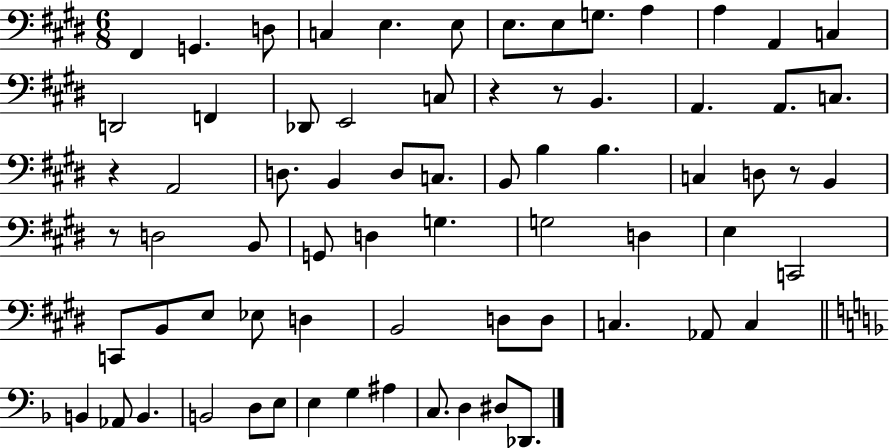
F#2/q G2/q. D3/e C3/q E3/q. E3/e E3/e. E3/e G3/e. A3/q A3/q A2/q C3/q D2/h F2/q Db2/e E2/h C3/e R/q R/e B2/q. A2/q. A2/e. C3/e. R/q A2/h D3/e. B2/q D3/e C3/e. B2/e B3/q B3/q. C3/q D3/e R/e B2/q R/e D3/h B2/e G2/e D3/q G3/q. G3/h D3/q E3/q C2/h C2/e B2/e E3/e Eb3/e D3/q B2/h D3/e D3/e C3/q. Ab2/e C3/q B2/q Ab2/e B2/q. B2/h D3/e E3/e E3/q G3/q A#3/q C3/e. D3/q D#3/e Db2/e.